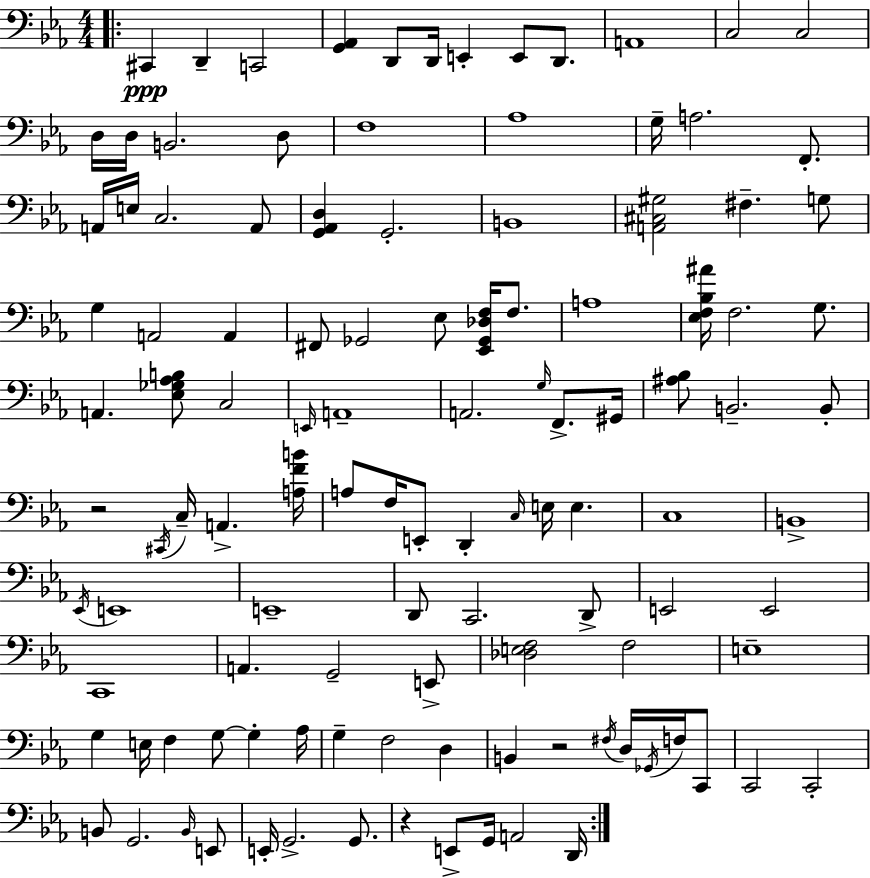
C#2/q D2/q C2/h [G2,Ab2]/q D2/e D2/s E2/q E2/e D2/e. A2/w C3/h C3/h D3/s D3/s B2/h. D3/e F3/w Ab3/w G3/s A3/h. F2/e. A2/s E3/s C3/h. A2/e [G2,Ab2,D3]/q G2/h. B2/w [A2,C#3,G#3]/h F#3/q. G3/e G3/q A2/h A2/q F#2/e Gb2/h Eb3/e [Eb2,Gb2,Db3,F3]/s F3/e. A3/w [Eb3,F3,Bb3,A#4]/s F3/h. G3/e. A2/q. [Eb3,Gb3,Ab3,B3]/e C3/h {E2/s} A2/w A2/h. {G3/s} F2/e. G#2/s [A#3,Bb3]/e B2/h. B2/e R/h {C#2/s} C3/s A2/q. [A3,F4,B4]/s A3/e F3/s E2/e D2/q {C3/s} E3/s E3/q. C3/w B2/w {Eb2/s} E2/w E2/w D2/e C2/h. D2/e E2/h E2/h C2/w A2/q. G2/h E2/e [Db3,E3,F3]/h F3/h E3/w G3/q E3/s F3/q G3/e G3/q Ab3/s G3/q F3/h D3/q B2/q R/h {F#3/s} D3/s {Gb2/s} F3/s C2/e C2/h C2/h B2/e G2/h. {B2/s} E2/e E2/s G2/h. G2/e. R/q E2/e G2/s A2/h D2/s